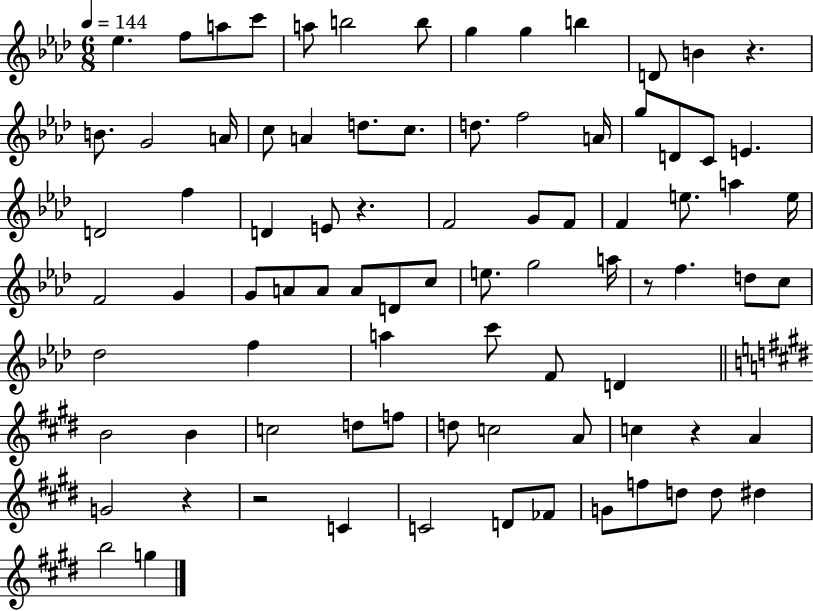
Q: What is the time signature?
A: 6/8